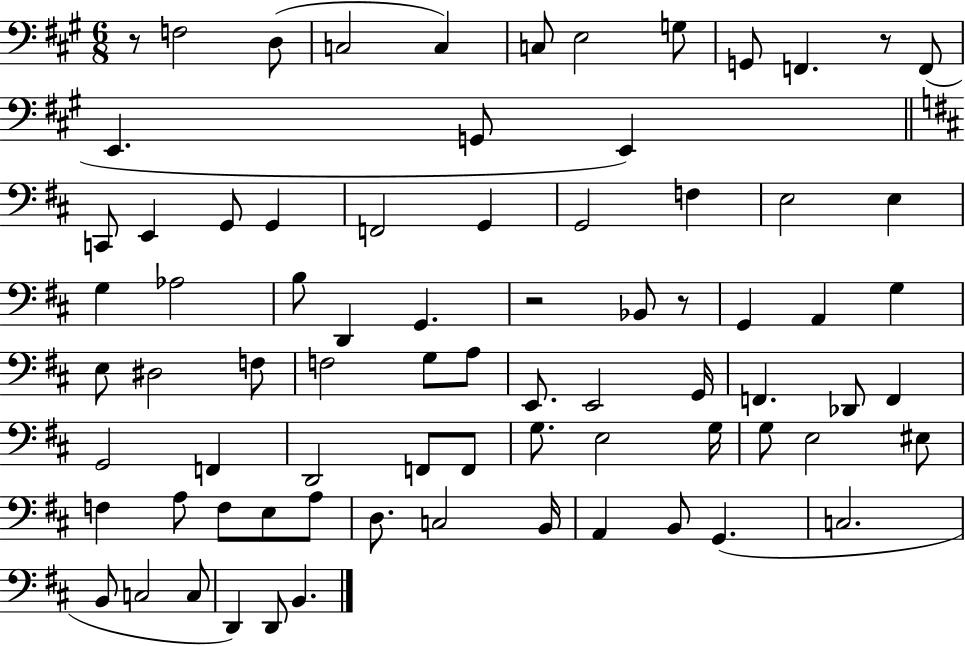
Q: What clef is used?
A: bass